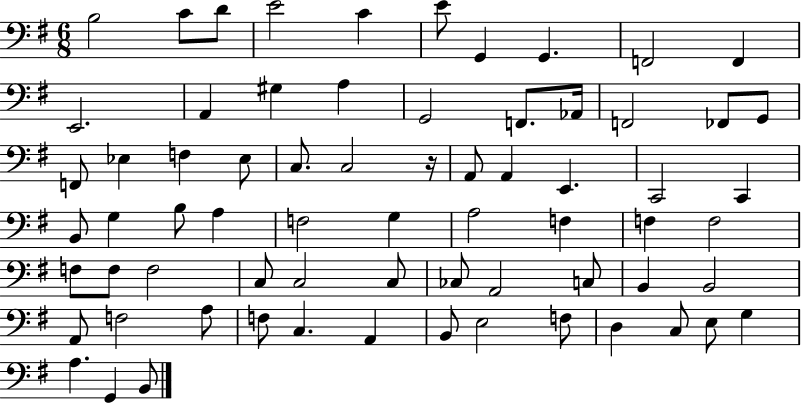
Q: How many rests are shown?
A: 1